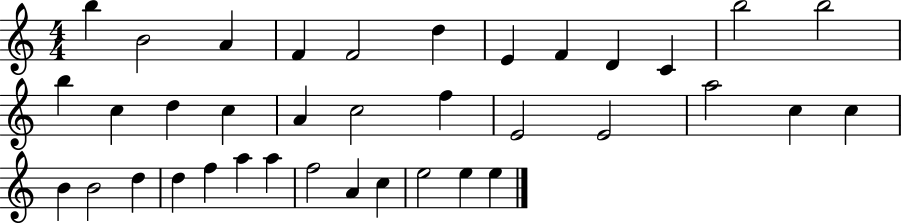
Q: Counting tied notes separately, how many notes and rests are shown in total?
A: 37